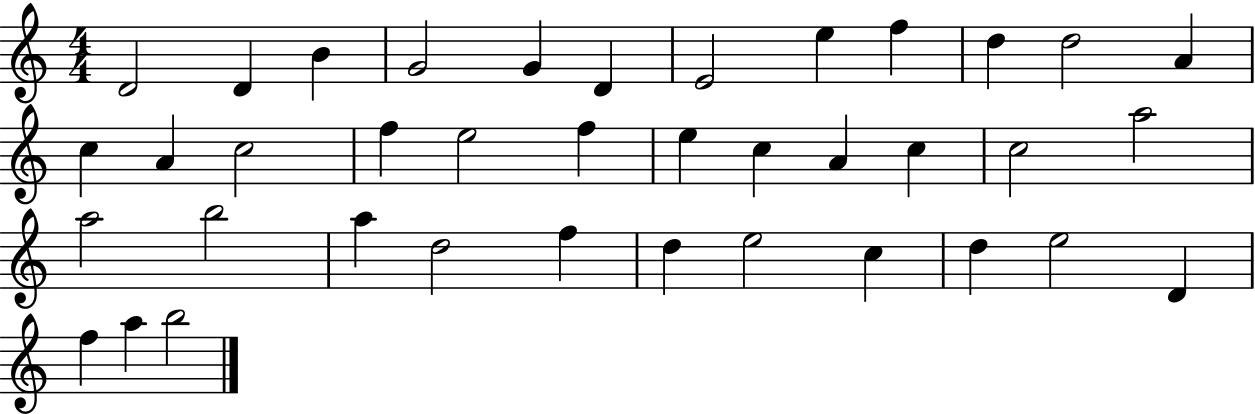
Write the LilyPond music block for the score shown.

{
  \clef treble
  \numericTimeSignature
  \time 4/4
  \key c \major
  d'2 d'4 b'4 | g'2 g'4 d'4 | e'2 e''4 f''4 | d''4 d''2 a'4 | \break c''4 a'4 c''2 | f''4 e''2 f''4 | e''4 c''4 a'4 c''4 | c''2 a''2 | \break a''2 b''2 | a''4 d''2 f''4 | d''4 e''2 c''4 | d''4 e''2 d'4 | \break f''4 a''4 b''2 | \bar "|."
}